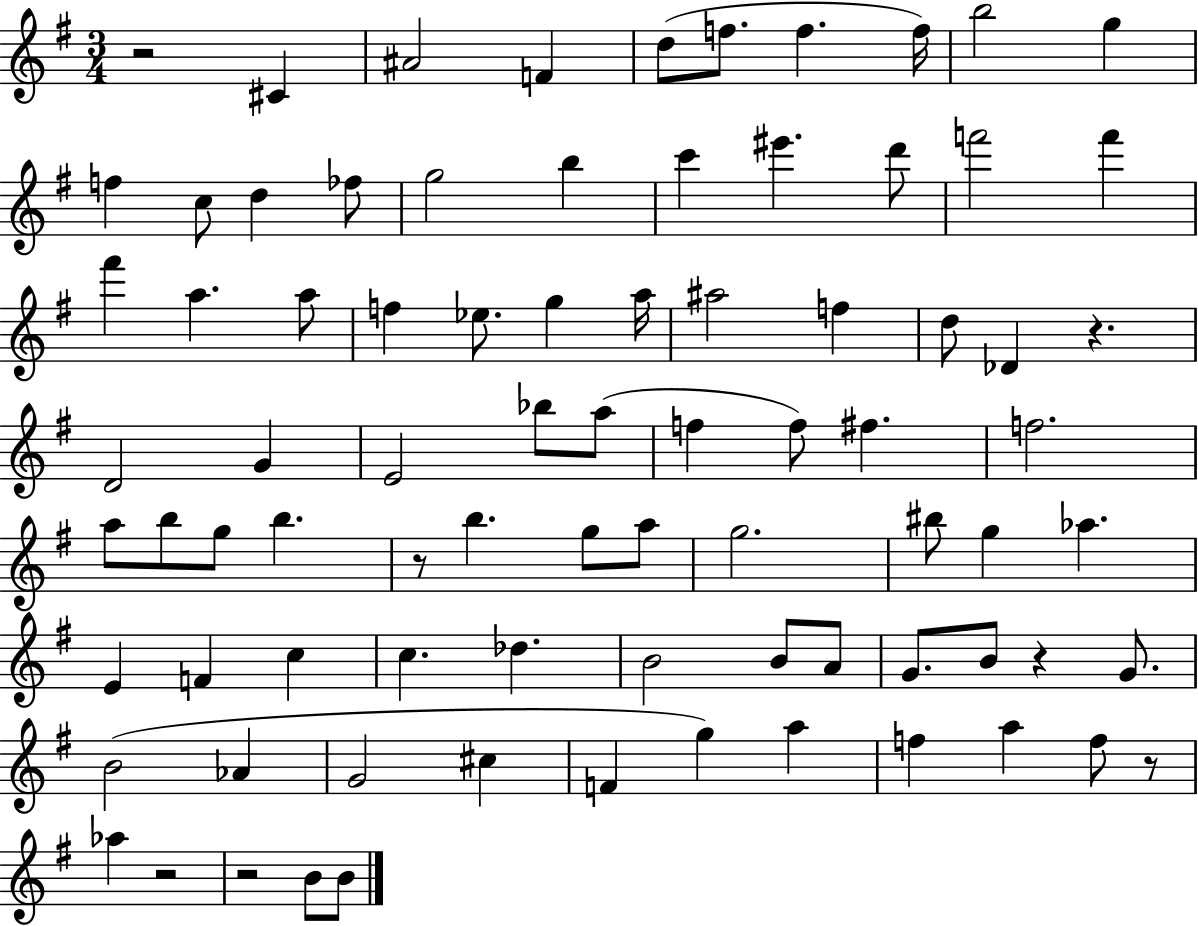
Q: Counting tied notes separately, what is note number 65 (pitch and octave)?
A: G4